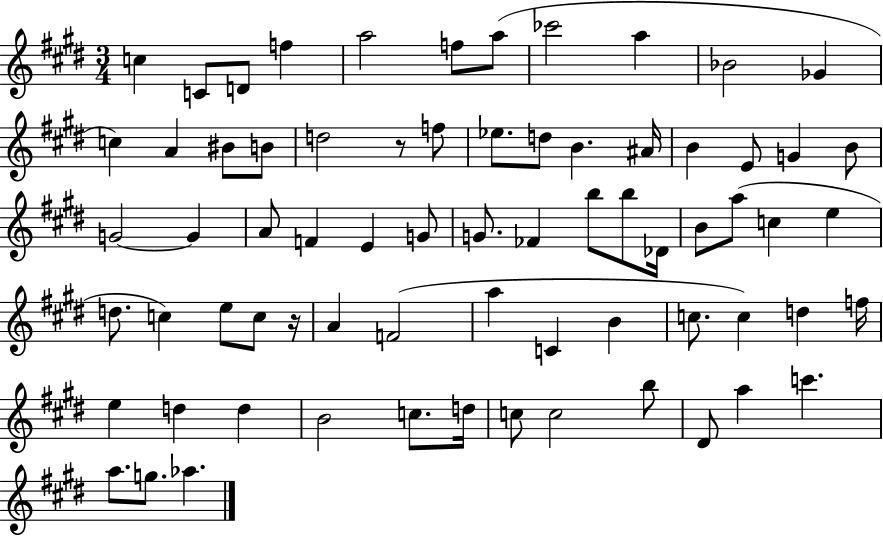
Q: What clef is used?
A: treble